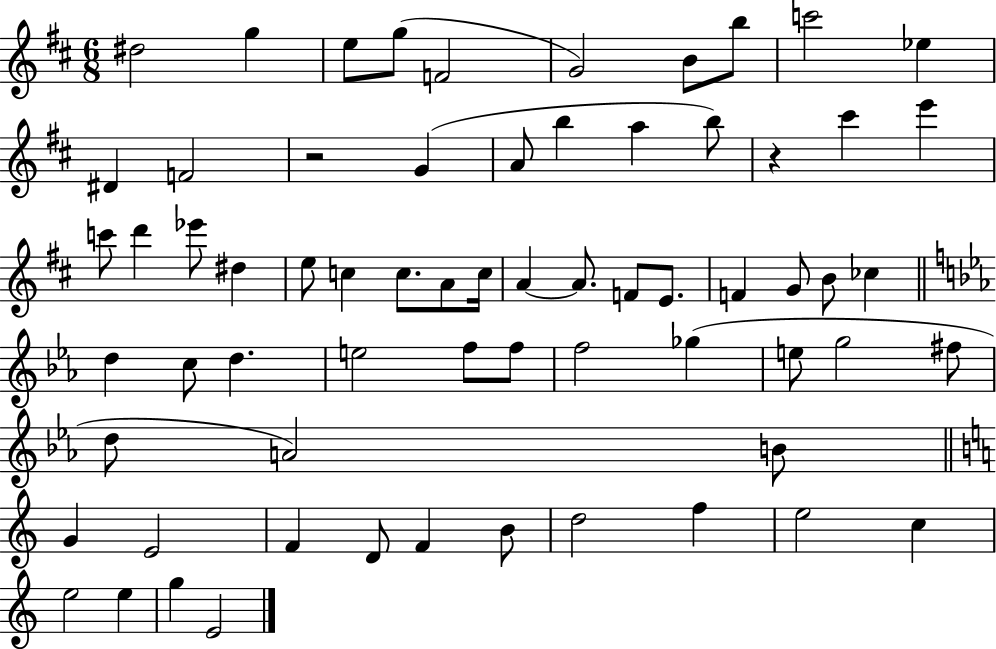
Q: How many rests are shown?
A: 2